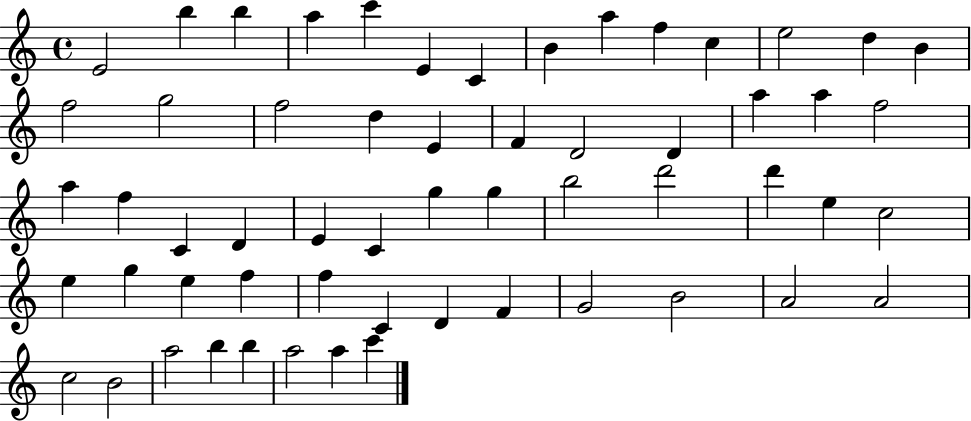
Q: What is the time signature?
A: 4/4